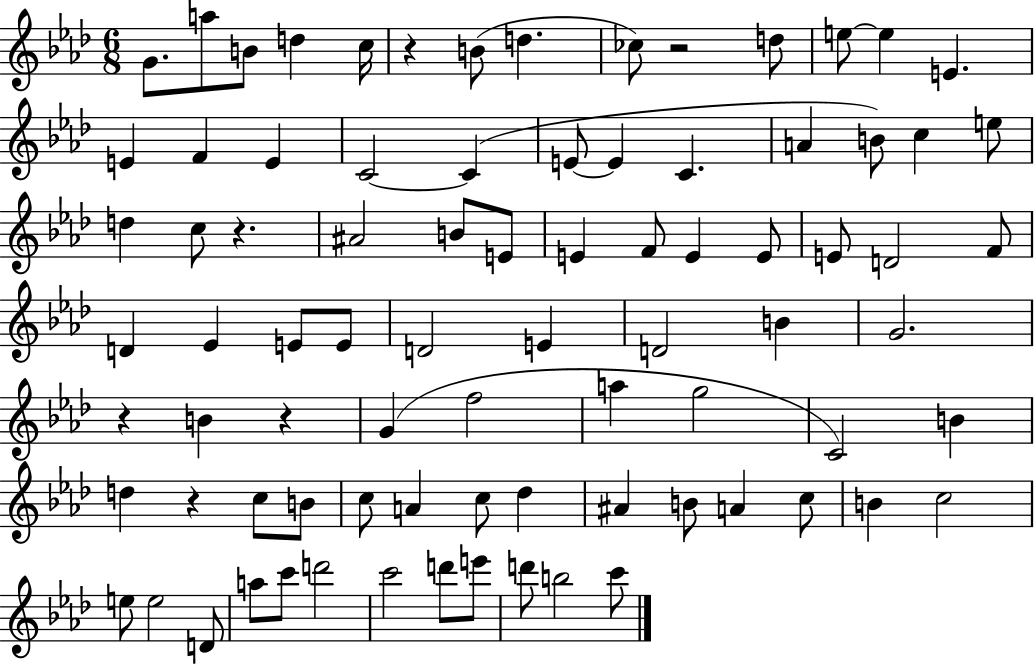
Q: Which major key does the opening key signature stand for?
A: Ab major